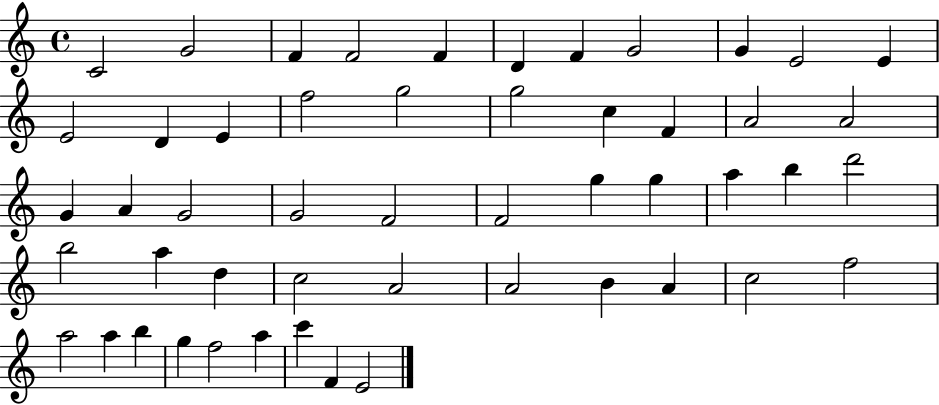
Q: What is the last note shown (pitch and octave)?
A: E4